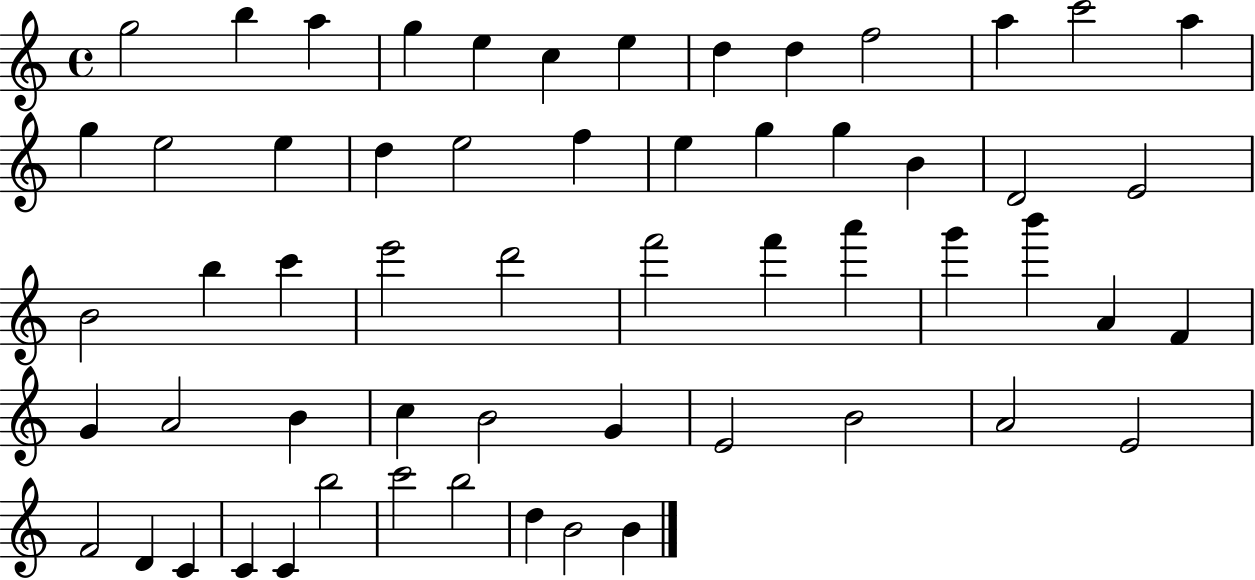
{
  \clef treble
  \time 4/4
  \defaultTimeSignature
  \key c \major
  g''2 b''4 a''4 | g''4 e''4 c''4 e''4 | d''4 d''4 f''2 | a''4 c'''2 a''4 | \break g''4 e''2 e''4 | d''4 e''2 f''4 | e''4 g''4 g''4 b'4 | d'2 e'2 | \break b'2 b''4 c'''4 | e'''2 d'''2 | f'''2 f'''4 a'''4 | g'''4 b'''4 a'4 f'4 | \break g'4 a'2 b'4 | c''4 b'2 g'4 | e'2 b'2 | a'2 e'2 | \break f'2 d'4 c'4 | c'4 c'4 b''2 | c'''2 b''2 | d''4 b'2 b'4 | \break \bar "|."
}